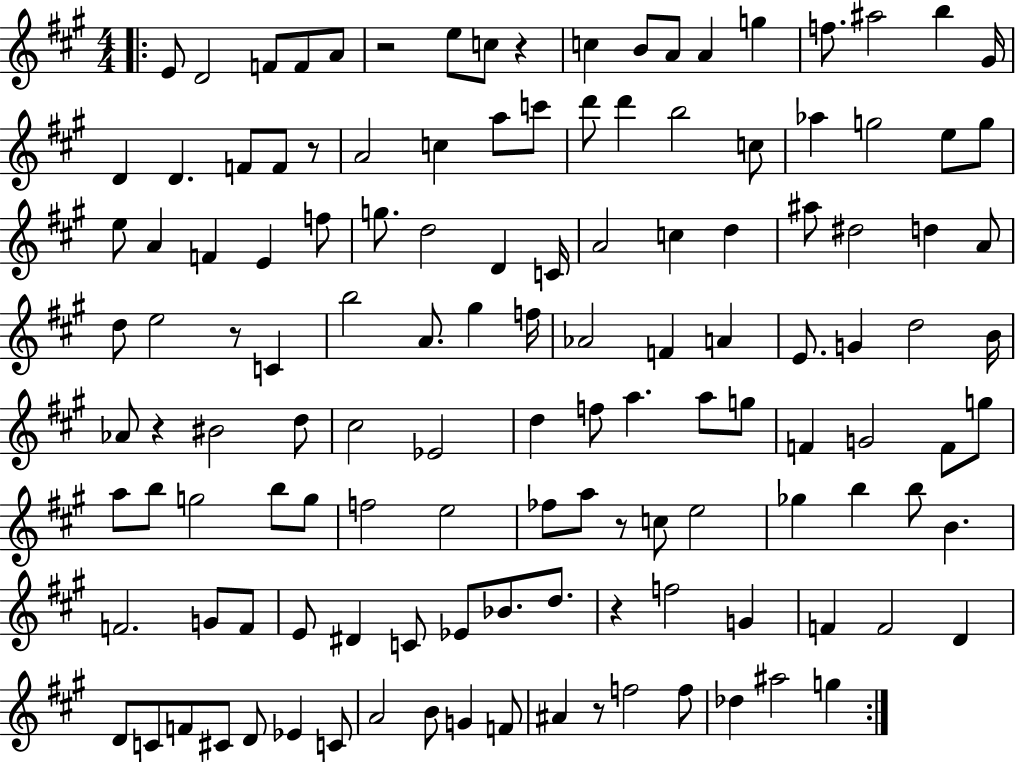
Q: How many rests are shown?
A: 8